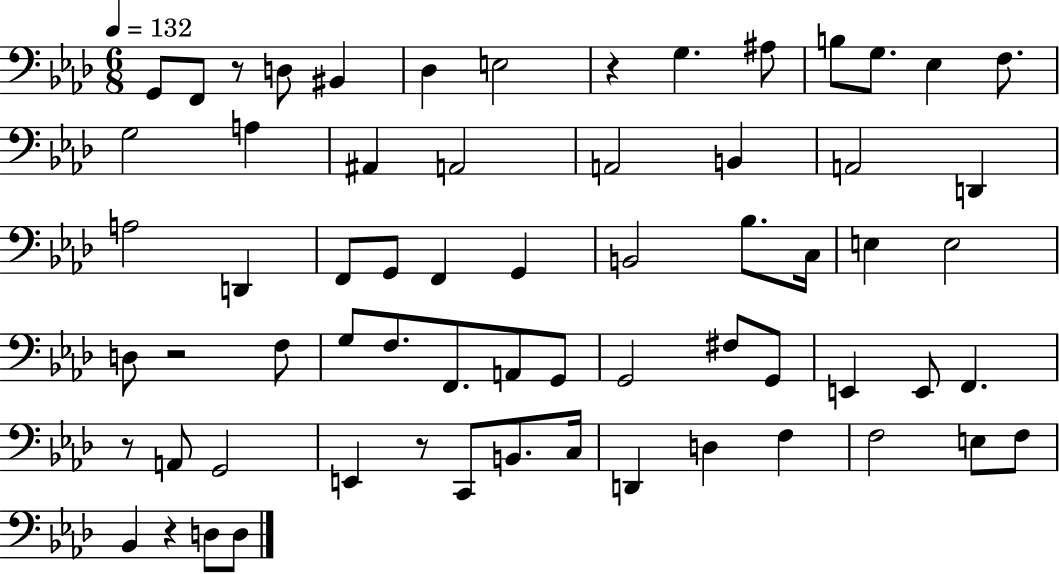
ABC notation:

X:1
T:
M:6/8
L:1/8
Q:1/4=132
K:Ab clef=bass
G,, F,, z =D, ^B,,2 | D,2 =E,4 | z2 G,3 ^A, | =B, G,3/2 E,2 F,3/2 |
G,4 =A,2 | ^A,,2 =A,,4 | =A,,4 =B,,2 | =A,,4 =D,,2 |
=A,4 =D,,2 | F,, G,, F,,2 G,,2 | =B,,4 _B,3/2 C,/2 | =E,2 =E,4 |
=D, z4 F, | G, F,3/2 F,,3/2 =A,, G,, | G,,4 ^F, G,, | =E,,2 =E,, F,,3 |
z =A,, G,,4 | =E,,2 z C,, =B,,3/2 C,/2 | =D,,2 =D,2 F,2 | F,4 =E, F, |
B,,2 z2 =D, =D, |]